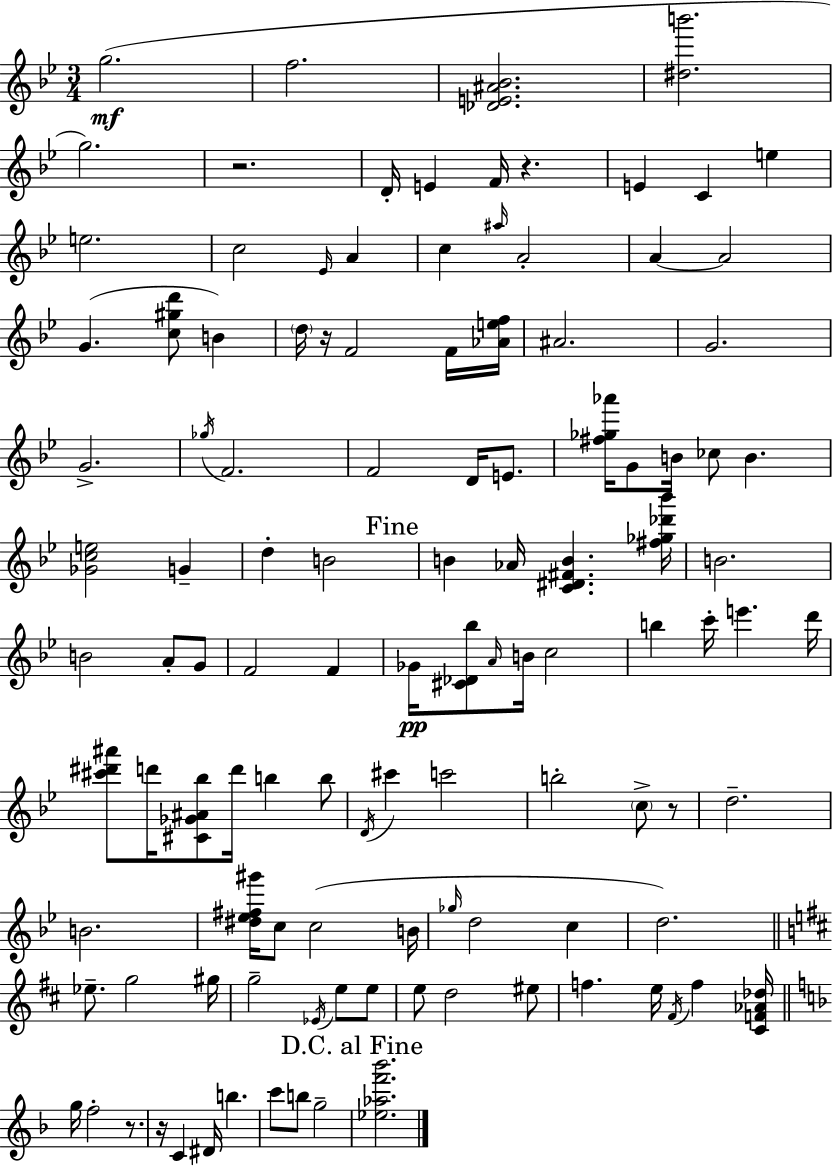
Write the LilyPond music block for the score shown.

{
  \clef treble
  \numericTimeSignature
  \time 3/4
  \key g \minor
  g''2.(\mf | f''2. | <des' e' ais' bes'>2. | <dis'' b'''>2. | \break g''2.) | r2. | d'16-. e'4 f'16 r4. | e'4 c'4 e''4 | \break e''2. | c''2 \grace { ees'16 } a'4 | c''4 \grace { ais''16 } a'2-. | a'4~ a'2 | \break g'4.( <c'' gis'' d'''>8 b'4) | \parenthesize d''16 r16 f'2 f'16 <aes' e'' f''>16 | ais'2. | g'2. | \break g'2.-> | \acciaccatura { ges''16 } f'2. | f'2 d'16 e'8. | <fis'' ges'' aes'''>16 g'8 b'16 ces''8 b'4. | \break <ges' c'' e''>2 g'4-- | d''4-. b'2 | \once \override Score.RehearsalMark.break-visibility = #begin-of-line-invisible \once \override Score.RehearsalMark.self-alignment-X = #RIGHT \mark "Fine" b'4 aes'16 <c' dis' fis' b'>4. <fis'' ges'' des''' bes'''>16 | b'2. | \break b'2 a'8-. g'8 | f'2 f'4 | ges'16\pp <cis' des' bes''>8 \grace { a'16 } b'16 c''2 | b''4 c'''16-. e'''4. d'''16 | \break <cis''' dis''' ais'''>8 d'''16 <cis' ges' ais' bes''>8 d'''16 b''4 b''8 | \acciaccatura { d'16 } cis'''4 c'''2 | b''2-. \parenthesize c''8-> r8 | d''2.-- | \break b'2. | <dis'' ees'' fis'' gis'''>16 c''8 c''2( b'16 | \grace { ges''16 } d''2 c''4 | d''2.) | \break \bar "||" \break \key d \major ees''8.-- g''2 gis''16 | g''2-- \acciaccatura { ees'16 } e''8 e''8 | e''8 d''2 eis''8 | f''4. e''16 \acciaccatura { fis'16 } f''4 <cis' f' aes' des''>16 | \break \bar "||" \break \key f \major g''16 f''2-. r8. | r16 c'4 dis'16 b''4. | c'''8 b''8 g''2-- | <ees'' aes'' f''' bes'''>2. | \break \once \override Score.RehearsalMark.break-visibility = #begin-of-line-invisible \once \override Score.RehearsalMark.self-alignment-X = #RIGHT \mark "D.C. al Fine" \bar "|."
}